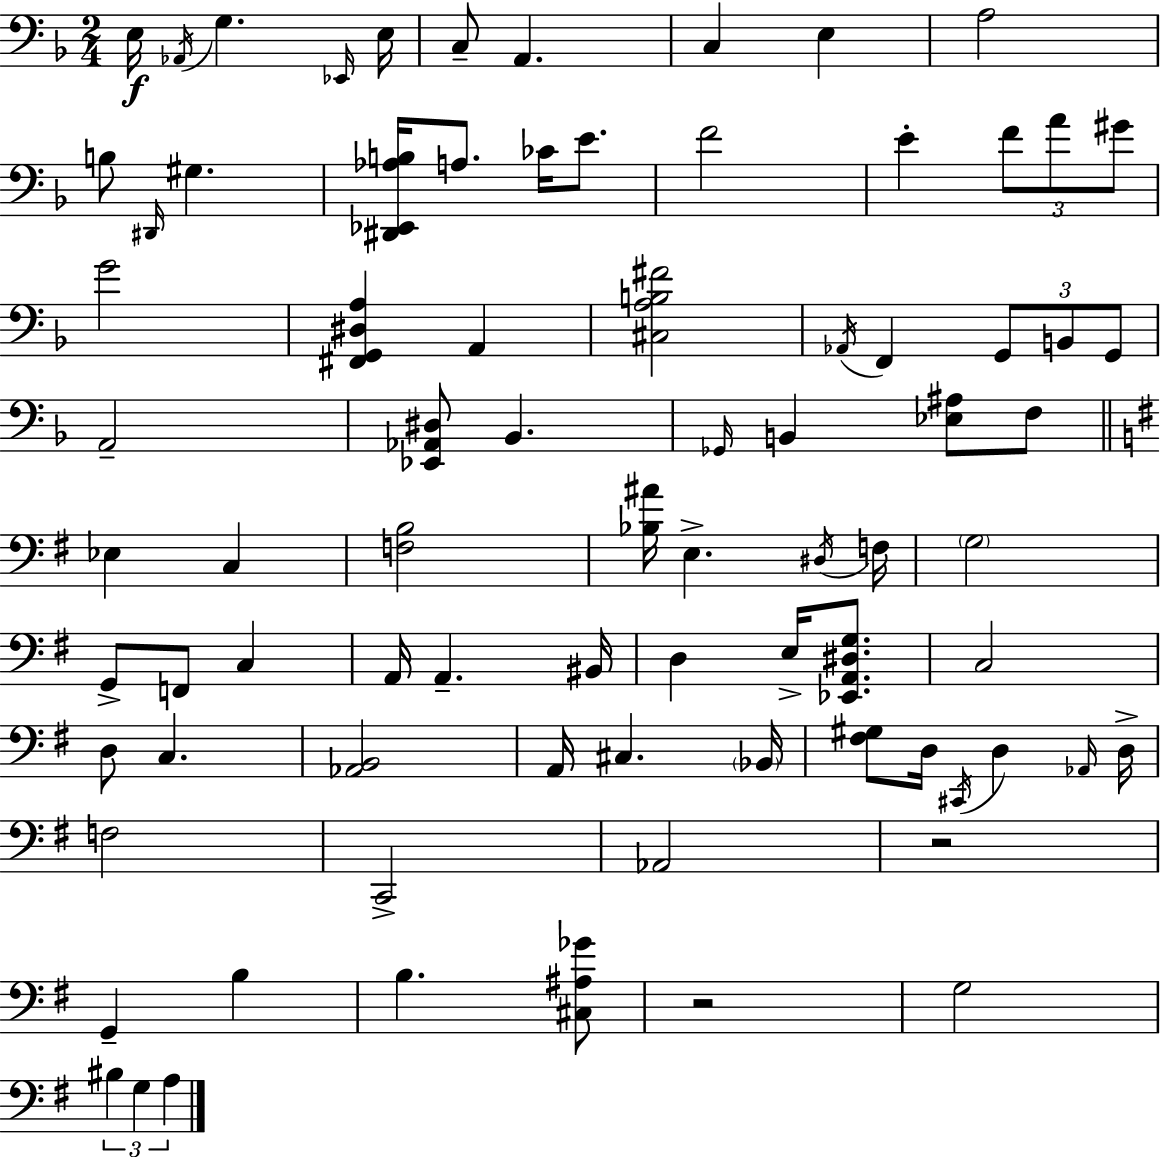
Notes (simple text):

E3/s {Ab2/s} G3/q. {Eb2/s} E3/s C3/e A2/q. C3/q E3/q A3/h B3/e {D#2/s} G#3/q. [D#2,Eb2,Ab3,B3]/s A3/e. Cb4/s E4/e. F4/h E4/q 3(F4/e A4/e G#4/e) G4/h [F#2,G2,D#3,A3]/q A2/q [C#3,A3,B3,F#4]/h {Ab2/s} F2/q 3(G2/e B2/e G2/e) A2/h [Eb2,Ab2,D#3]/e Bb2/q. {Gb2/s} B2/q [Eb3,A#3]/e F3/e Eb3/q C3/q [F3,B3]/h [Bb3,A#4]/s E3/q. {D#3/s} F3/s G3/h G2/e F2/e C3/q A2/s A2/q. B#2/s D3/q E3/s [Eb2,A2,D#3,G3]/e. C3/h D3/e C3/q. [Ab2,B2]/h A2/s C#3/q. Bb2/s [F#3,G#3]/e D3/s {C#2/s} D3/q {Ab2/s} D3/s F3/h C2/h Ab2/h R/h G2/q B3/q B3/q. [C#3,A#3,Gb4]/e R/h G3/h 3(B#3/q G3/q A3/q)